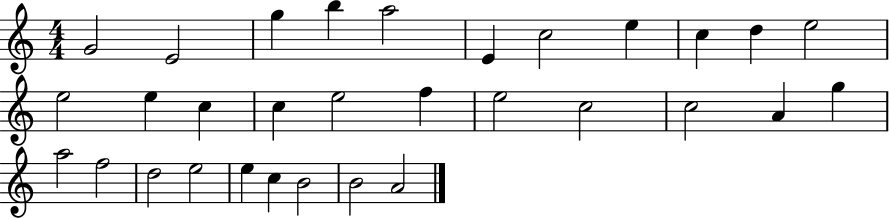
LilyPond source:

{
  \clef treble
  \numericTimeSignature
  \time 4/4
  \key c \major
  g'2 e'2 | g''4 b''4 a''2 | e'4 c''2 e''4 | c''4 d''4 e''2 | \break e''2 e''4 c''4 | c''4 e''2 f''4 | e''2 c''2 | c''2 a'4 g''4 | \break a''2 f''2 | d''2 e''2 | e''4 c''4 b'2 | b'2 a'2 | \break \bar "|."
}